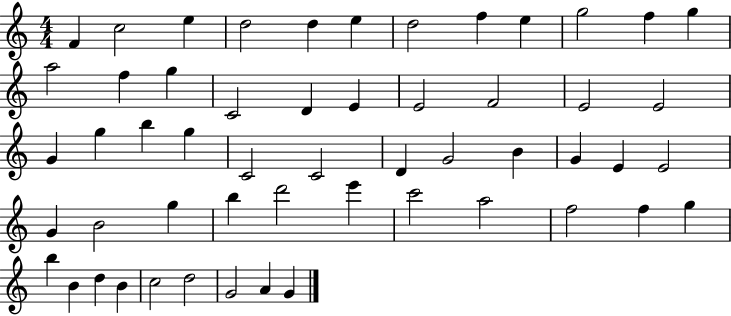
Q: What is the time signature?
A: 4/4